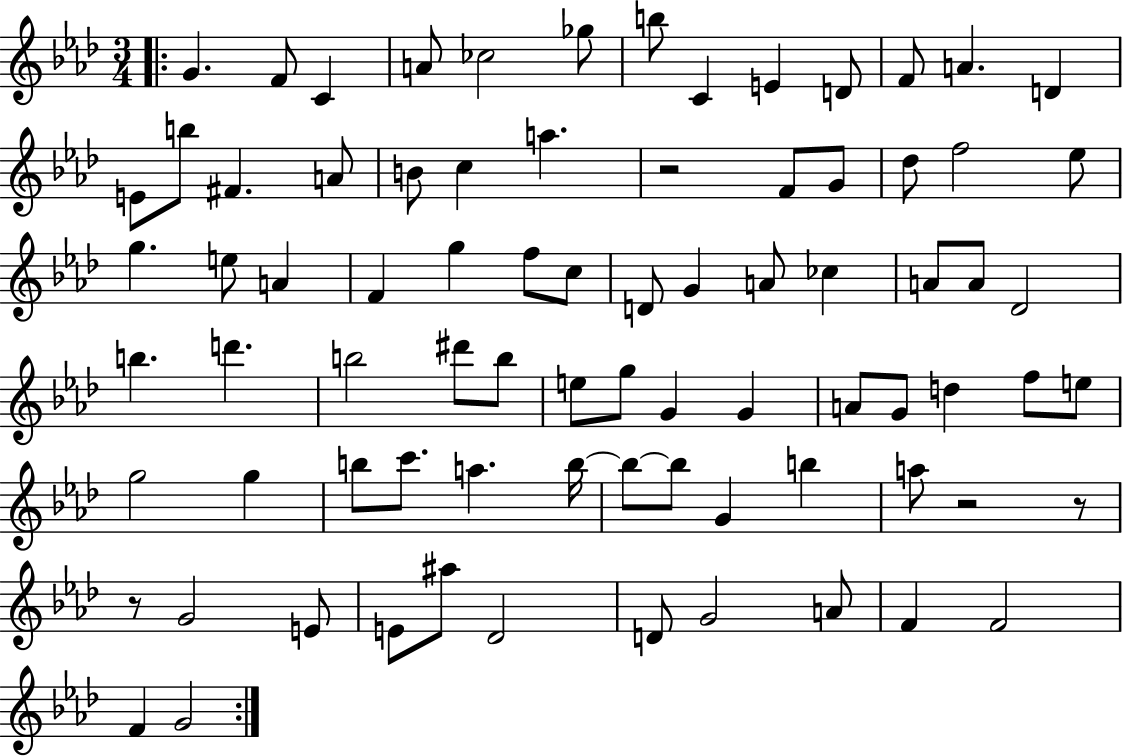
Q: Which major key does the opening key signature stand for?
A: Ab major